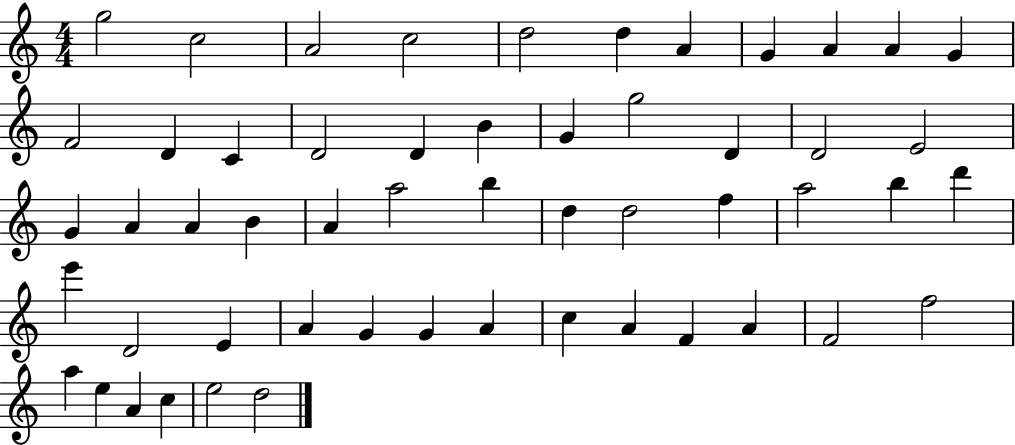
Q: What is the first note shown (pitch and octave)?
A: G5